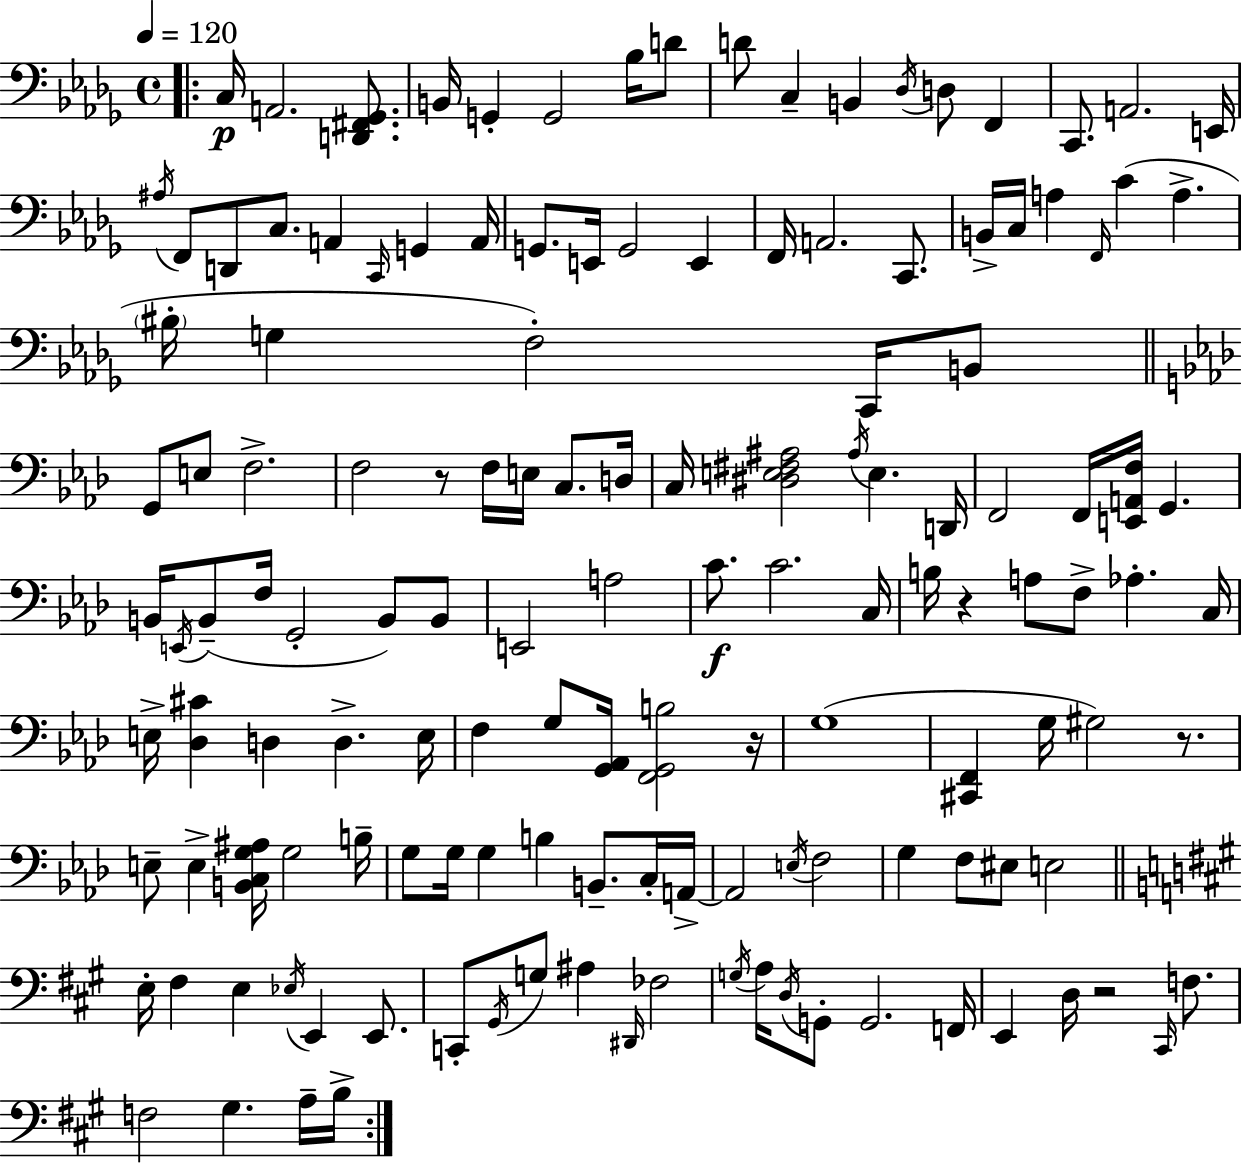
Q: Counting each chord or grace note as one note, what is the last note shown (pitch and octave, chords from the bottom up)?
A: B3